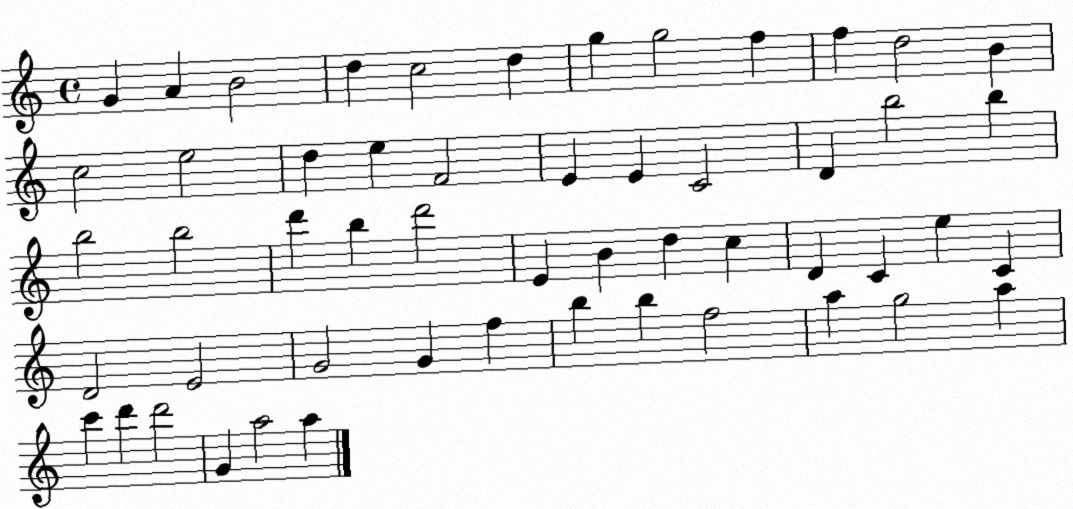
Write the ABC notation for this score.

X:1
T:
M:C
L:1/8
K:C
G2 A2 B4 | d2 c4 d2 | g2 g4 f2 | f2 d4 B2 |
c4 e4 | d2 e2 F4 | E2 E2 C4 | D2 b4 b2 |
b4 b4 | d'2 b2 d'4 | E2 B2 d2 c2 | D2 C2 e2 C2 |
D4 E4 | G4 G2 f2 | b2 b2 f4 | a2 g4 a2 |
c'2 d'2 d'4 | G2 a4 a2 |]